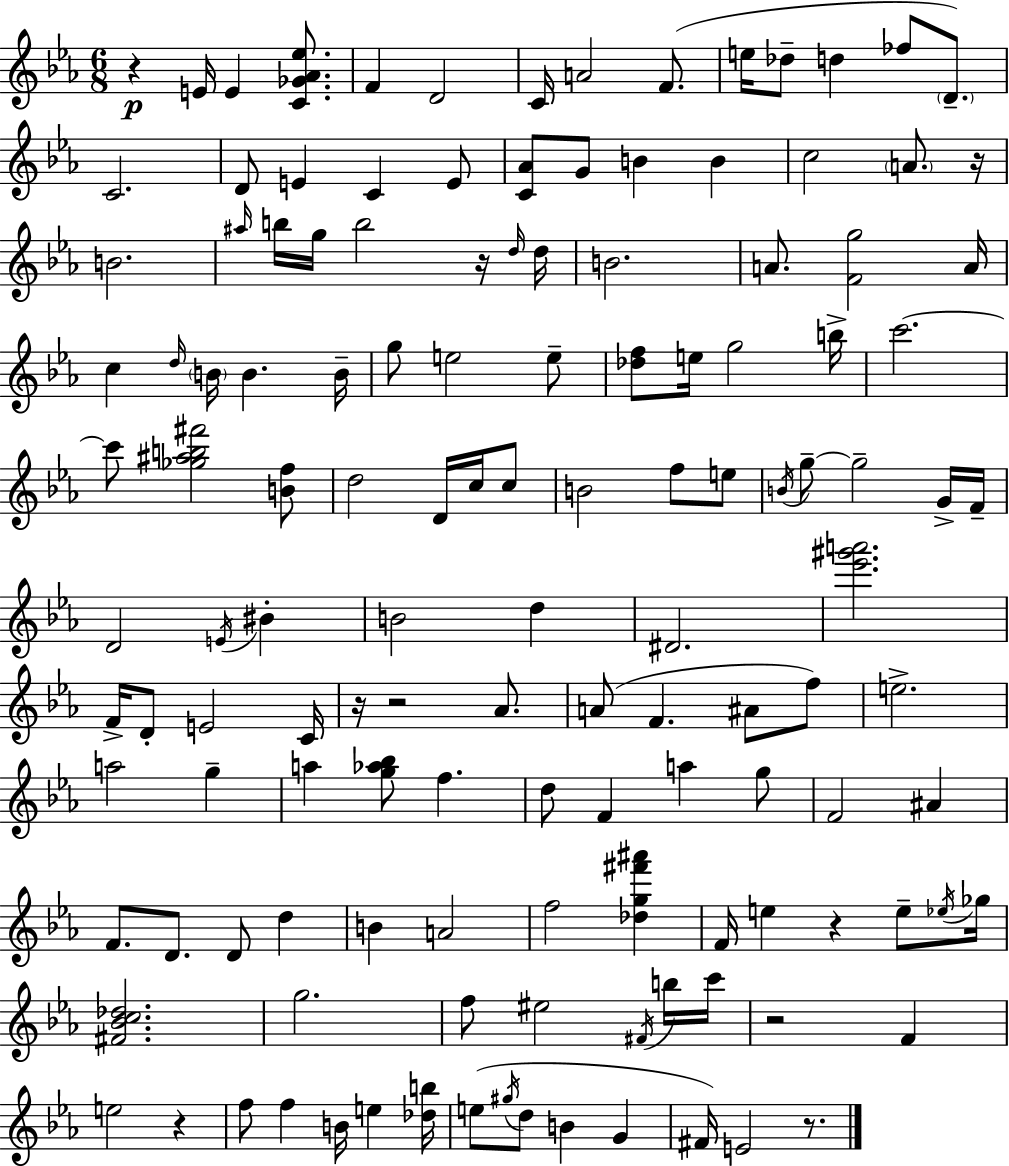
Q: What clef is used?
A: treble